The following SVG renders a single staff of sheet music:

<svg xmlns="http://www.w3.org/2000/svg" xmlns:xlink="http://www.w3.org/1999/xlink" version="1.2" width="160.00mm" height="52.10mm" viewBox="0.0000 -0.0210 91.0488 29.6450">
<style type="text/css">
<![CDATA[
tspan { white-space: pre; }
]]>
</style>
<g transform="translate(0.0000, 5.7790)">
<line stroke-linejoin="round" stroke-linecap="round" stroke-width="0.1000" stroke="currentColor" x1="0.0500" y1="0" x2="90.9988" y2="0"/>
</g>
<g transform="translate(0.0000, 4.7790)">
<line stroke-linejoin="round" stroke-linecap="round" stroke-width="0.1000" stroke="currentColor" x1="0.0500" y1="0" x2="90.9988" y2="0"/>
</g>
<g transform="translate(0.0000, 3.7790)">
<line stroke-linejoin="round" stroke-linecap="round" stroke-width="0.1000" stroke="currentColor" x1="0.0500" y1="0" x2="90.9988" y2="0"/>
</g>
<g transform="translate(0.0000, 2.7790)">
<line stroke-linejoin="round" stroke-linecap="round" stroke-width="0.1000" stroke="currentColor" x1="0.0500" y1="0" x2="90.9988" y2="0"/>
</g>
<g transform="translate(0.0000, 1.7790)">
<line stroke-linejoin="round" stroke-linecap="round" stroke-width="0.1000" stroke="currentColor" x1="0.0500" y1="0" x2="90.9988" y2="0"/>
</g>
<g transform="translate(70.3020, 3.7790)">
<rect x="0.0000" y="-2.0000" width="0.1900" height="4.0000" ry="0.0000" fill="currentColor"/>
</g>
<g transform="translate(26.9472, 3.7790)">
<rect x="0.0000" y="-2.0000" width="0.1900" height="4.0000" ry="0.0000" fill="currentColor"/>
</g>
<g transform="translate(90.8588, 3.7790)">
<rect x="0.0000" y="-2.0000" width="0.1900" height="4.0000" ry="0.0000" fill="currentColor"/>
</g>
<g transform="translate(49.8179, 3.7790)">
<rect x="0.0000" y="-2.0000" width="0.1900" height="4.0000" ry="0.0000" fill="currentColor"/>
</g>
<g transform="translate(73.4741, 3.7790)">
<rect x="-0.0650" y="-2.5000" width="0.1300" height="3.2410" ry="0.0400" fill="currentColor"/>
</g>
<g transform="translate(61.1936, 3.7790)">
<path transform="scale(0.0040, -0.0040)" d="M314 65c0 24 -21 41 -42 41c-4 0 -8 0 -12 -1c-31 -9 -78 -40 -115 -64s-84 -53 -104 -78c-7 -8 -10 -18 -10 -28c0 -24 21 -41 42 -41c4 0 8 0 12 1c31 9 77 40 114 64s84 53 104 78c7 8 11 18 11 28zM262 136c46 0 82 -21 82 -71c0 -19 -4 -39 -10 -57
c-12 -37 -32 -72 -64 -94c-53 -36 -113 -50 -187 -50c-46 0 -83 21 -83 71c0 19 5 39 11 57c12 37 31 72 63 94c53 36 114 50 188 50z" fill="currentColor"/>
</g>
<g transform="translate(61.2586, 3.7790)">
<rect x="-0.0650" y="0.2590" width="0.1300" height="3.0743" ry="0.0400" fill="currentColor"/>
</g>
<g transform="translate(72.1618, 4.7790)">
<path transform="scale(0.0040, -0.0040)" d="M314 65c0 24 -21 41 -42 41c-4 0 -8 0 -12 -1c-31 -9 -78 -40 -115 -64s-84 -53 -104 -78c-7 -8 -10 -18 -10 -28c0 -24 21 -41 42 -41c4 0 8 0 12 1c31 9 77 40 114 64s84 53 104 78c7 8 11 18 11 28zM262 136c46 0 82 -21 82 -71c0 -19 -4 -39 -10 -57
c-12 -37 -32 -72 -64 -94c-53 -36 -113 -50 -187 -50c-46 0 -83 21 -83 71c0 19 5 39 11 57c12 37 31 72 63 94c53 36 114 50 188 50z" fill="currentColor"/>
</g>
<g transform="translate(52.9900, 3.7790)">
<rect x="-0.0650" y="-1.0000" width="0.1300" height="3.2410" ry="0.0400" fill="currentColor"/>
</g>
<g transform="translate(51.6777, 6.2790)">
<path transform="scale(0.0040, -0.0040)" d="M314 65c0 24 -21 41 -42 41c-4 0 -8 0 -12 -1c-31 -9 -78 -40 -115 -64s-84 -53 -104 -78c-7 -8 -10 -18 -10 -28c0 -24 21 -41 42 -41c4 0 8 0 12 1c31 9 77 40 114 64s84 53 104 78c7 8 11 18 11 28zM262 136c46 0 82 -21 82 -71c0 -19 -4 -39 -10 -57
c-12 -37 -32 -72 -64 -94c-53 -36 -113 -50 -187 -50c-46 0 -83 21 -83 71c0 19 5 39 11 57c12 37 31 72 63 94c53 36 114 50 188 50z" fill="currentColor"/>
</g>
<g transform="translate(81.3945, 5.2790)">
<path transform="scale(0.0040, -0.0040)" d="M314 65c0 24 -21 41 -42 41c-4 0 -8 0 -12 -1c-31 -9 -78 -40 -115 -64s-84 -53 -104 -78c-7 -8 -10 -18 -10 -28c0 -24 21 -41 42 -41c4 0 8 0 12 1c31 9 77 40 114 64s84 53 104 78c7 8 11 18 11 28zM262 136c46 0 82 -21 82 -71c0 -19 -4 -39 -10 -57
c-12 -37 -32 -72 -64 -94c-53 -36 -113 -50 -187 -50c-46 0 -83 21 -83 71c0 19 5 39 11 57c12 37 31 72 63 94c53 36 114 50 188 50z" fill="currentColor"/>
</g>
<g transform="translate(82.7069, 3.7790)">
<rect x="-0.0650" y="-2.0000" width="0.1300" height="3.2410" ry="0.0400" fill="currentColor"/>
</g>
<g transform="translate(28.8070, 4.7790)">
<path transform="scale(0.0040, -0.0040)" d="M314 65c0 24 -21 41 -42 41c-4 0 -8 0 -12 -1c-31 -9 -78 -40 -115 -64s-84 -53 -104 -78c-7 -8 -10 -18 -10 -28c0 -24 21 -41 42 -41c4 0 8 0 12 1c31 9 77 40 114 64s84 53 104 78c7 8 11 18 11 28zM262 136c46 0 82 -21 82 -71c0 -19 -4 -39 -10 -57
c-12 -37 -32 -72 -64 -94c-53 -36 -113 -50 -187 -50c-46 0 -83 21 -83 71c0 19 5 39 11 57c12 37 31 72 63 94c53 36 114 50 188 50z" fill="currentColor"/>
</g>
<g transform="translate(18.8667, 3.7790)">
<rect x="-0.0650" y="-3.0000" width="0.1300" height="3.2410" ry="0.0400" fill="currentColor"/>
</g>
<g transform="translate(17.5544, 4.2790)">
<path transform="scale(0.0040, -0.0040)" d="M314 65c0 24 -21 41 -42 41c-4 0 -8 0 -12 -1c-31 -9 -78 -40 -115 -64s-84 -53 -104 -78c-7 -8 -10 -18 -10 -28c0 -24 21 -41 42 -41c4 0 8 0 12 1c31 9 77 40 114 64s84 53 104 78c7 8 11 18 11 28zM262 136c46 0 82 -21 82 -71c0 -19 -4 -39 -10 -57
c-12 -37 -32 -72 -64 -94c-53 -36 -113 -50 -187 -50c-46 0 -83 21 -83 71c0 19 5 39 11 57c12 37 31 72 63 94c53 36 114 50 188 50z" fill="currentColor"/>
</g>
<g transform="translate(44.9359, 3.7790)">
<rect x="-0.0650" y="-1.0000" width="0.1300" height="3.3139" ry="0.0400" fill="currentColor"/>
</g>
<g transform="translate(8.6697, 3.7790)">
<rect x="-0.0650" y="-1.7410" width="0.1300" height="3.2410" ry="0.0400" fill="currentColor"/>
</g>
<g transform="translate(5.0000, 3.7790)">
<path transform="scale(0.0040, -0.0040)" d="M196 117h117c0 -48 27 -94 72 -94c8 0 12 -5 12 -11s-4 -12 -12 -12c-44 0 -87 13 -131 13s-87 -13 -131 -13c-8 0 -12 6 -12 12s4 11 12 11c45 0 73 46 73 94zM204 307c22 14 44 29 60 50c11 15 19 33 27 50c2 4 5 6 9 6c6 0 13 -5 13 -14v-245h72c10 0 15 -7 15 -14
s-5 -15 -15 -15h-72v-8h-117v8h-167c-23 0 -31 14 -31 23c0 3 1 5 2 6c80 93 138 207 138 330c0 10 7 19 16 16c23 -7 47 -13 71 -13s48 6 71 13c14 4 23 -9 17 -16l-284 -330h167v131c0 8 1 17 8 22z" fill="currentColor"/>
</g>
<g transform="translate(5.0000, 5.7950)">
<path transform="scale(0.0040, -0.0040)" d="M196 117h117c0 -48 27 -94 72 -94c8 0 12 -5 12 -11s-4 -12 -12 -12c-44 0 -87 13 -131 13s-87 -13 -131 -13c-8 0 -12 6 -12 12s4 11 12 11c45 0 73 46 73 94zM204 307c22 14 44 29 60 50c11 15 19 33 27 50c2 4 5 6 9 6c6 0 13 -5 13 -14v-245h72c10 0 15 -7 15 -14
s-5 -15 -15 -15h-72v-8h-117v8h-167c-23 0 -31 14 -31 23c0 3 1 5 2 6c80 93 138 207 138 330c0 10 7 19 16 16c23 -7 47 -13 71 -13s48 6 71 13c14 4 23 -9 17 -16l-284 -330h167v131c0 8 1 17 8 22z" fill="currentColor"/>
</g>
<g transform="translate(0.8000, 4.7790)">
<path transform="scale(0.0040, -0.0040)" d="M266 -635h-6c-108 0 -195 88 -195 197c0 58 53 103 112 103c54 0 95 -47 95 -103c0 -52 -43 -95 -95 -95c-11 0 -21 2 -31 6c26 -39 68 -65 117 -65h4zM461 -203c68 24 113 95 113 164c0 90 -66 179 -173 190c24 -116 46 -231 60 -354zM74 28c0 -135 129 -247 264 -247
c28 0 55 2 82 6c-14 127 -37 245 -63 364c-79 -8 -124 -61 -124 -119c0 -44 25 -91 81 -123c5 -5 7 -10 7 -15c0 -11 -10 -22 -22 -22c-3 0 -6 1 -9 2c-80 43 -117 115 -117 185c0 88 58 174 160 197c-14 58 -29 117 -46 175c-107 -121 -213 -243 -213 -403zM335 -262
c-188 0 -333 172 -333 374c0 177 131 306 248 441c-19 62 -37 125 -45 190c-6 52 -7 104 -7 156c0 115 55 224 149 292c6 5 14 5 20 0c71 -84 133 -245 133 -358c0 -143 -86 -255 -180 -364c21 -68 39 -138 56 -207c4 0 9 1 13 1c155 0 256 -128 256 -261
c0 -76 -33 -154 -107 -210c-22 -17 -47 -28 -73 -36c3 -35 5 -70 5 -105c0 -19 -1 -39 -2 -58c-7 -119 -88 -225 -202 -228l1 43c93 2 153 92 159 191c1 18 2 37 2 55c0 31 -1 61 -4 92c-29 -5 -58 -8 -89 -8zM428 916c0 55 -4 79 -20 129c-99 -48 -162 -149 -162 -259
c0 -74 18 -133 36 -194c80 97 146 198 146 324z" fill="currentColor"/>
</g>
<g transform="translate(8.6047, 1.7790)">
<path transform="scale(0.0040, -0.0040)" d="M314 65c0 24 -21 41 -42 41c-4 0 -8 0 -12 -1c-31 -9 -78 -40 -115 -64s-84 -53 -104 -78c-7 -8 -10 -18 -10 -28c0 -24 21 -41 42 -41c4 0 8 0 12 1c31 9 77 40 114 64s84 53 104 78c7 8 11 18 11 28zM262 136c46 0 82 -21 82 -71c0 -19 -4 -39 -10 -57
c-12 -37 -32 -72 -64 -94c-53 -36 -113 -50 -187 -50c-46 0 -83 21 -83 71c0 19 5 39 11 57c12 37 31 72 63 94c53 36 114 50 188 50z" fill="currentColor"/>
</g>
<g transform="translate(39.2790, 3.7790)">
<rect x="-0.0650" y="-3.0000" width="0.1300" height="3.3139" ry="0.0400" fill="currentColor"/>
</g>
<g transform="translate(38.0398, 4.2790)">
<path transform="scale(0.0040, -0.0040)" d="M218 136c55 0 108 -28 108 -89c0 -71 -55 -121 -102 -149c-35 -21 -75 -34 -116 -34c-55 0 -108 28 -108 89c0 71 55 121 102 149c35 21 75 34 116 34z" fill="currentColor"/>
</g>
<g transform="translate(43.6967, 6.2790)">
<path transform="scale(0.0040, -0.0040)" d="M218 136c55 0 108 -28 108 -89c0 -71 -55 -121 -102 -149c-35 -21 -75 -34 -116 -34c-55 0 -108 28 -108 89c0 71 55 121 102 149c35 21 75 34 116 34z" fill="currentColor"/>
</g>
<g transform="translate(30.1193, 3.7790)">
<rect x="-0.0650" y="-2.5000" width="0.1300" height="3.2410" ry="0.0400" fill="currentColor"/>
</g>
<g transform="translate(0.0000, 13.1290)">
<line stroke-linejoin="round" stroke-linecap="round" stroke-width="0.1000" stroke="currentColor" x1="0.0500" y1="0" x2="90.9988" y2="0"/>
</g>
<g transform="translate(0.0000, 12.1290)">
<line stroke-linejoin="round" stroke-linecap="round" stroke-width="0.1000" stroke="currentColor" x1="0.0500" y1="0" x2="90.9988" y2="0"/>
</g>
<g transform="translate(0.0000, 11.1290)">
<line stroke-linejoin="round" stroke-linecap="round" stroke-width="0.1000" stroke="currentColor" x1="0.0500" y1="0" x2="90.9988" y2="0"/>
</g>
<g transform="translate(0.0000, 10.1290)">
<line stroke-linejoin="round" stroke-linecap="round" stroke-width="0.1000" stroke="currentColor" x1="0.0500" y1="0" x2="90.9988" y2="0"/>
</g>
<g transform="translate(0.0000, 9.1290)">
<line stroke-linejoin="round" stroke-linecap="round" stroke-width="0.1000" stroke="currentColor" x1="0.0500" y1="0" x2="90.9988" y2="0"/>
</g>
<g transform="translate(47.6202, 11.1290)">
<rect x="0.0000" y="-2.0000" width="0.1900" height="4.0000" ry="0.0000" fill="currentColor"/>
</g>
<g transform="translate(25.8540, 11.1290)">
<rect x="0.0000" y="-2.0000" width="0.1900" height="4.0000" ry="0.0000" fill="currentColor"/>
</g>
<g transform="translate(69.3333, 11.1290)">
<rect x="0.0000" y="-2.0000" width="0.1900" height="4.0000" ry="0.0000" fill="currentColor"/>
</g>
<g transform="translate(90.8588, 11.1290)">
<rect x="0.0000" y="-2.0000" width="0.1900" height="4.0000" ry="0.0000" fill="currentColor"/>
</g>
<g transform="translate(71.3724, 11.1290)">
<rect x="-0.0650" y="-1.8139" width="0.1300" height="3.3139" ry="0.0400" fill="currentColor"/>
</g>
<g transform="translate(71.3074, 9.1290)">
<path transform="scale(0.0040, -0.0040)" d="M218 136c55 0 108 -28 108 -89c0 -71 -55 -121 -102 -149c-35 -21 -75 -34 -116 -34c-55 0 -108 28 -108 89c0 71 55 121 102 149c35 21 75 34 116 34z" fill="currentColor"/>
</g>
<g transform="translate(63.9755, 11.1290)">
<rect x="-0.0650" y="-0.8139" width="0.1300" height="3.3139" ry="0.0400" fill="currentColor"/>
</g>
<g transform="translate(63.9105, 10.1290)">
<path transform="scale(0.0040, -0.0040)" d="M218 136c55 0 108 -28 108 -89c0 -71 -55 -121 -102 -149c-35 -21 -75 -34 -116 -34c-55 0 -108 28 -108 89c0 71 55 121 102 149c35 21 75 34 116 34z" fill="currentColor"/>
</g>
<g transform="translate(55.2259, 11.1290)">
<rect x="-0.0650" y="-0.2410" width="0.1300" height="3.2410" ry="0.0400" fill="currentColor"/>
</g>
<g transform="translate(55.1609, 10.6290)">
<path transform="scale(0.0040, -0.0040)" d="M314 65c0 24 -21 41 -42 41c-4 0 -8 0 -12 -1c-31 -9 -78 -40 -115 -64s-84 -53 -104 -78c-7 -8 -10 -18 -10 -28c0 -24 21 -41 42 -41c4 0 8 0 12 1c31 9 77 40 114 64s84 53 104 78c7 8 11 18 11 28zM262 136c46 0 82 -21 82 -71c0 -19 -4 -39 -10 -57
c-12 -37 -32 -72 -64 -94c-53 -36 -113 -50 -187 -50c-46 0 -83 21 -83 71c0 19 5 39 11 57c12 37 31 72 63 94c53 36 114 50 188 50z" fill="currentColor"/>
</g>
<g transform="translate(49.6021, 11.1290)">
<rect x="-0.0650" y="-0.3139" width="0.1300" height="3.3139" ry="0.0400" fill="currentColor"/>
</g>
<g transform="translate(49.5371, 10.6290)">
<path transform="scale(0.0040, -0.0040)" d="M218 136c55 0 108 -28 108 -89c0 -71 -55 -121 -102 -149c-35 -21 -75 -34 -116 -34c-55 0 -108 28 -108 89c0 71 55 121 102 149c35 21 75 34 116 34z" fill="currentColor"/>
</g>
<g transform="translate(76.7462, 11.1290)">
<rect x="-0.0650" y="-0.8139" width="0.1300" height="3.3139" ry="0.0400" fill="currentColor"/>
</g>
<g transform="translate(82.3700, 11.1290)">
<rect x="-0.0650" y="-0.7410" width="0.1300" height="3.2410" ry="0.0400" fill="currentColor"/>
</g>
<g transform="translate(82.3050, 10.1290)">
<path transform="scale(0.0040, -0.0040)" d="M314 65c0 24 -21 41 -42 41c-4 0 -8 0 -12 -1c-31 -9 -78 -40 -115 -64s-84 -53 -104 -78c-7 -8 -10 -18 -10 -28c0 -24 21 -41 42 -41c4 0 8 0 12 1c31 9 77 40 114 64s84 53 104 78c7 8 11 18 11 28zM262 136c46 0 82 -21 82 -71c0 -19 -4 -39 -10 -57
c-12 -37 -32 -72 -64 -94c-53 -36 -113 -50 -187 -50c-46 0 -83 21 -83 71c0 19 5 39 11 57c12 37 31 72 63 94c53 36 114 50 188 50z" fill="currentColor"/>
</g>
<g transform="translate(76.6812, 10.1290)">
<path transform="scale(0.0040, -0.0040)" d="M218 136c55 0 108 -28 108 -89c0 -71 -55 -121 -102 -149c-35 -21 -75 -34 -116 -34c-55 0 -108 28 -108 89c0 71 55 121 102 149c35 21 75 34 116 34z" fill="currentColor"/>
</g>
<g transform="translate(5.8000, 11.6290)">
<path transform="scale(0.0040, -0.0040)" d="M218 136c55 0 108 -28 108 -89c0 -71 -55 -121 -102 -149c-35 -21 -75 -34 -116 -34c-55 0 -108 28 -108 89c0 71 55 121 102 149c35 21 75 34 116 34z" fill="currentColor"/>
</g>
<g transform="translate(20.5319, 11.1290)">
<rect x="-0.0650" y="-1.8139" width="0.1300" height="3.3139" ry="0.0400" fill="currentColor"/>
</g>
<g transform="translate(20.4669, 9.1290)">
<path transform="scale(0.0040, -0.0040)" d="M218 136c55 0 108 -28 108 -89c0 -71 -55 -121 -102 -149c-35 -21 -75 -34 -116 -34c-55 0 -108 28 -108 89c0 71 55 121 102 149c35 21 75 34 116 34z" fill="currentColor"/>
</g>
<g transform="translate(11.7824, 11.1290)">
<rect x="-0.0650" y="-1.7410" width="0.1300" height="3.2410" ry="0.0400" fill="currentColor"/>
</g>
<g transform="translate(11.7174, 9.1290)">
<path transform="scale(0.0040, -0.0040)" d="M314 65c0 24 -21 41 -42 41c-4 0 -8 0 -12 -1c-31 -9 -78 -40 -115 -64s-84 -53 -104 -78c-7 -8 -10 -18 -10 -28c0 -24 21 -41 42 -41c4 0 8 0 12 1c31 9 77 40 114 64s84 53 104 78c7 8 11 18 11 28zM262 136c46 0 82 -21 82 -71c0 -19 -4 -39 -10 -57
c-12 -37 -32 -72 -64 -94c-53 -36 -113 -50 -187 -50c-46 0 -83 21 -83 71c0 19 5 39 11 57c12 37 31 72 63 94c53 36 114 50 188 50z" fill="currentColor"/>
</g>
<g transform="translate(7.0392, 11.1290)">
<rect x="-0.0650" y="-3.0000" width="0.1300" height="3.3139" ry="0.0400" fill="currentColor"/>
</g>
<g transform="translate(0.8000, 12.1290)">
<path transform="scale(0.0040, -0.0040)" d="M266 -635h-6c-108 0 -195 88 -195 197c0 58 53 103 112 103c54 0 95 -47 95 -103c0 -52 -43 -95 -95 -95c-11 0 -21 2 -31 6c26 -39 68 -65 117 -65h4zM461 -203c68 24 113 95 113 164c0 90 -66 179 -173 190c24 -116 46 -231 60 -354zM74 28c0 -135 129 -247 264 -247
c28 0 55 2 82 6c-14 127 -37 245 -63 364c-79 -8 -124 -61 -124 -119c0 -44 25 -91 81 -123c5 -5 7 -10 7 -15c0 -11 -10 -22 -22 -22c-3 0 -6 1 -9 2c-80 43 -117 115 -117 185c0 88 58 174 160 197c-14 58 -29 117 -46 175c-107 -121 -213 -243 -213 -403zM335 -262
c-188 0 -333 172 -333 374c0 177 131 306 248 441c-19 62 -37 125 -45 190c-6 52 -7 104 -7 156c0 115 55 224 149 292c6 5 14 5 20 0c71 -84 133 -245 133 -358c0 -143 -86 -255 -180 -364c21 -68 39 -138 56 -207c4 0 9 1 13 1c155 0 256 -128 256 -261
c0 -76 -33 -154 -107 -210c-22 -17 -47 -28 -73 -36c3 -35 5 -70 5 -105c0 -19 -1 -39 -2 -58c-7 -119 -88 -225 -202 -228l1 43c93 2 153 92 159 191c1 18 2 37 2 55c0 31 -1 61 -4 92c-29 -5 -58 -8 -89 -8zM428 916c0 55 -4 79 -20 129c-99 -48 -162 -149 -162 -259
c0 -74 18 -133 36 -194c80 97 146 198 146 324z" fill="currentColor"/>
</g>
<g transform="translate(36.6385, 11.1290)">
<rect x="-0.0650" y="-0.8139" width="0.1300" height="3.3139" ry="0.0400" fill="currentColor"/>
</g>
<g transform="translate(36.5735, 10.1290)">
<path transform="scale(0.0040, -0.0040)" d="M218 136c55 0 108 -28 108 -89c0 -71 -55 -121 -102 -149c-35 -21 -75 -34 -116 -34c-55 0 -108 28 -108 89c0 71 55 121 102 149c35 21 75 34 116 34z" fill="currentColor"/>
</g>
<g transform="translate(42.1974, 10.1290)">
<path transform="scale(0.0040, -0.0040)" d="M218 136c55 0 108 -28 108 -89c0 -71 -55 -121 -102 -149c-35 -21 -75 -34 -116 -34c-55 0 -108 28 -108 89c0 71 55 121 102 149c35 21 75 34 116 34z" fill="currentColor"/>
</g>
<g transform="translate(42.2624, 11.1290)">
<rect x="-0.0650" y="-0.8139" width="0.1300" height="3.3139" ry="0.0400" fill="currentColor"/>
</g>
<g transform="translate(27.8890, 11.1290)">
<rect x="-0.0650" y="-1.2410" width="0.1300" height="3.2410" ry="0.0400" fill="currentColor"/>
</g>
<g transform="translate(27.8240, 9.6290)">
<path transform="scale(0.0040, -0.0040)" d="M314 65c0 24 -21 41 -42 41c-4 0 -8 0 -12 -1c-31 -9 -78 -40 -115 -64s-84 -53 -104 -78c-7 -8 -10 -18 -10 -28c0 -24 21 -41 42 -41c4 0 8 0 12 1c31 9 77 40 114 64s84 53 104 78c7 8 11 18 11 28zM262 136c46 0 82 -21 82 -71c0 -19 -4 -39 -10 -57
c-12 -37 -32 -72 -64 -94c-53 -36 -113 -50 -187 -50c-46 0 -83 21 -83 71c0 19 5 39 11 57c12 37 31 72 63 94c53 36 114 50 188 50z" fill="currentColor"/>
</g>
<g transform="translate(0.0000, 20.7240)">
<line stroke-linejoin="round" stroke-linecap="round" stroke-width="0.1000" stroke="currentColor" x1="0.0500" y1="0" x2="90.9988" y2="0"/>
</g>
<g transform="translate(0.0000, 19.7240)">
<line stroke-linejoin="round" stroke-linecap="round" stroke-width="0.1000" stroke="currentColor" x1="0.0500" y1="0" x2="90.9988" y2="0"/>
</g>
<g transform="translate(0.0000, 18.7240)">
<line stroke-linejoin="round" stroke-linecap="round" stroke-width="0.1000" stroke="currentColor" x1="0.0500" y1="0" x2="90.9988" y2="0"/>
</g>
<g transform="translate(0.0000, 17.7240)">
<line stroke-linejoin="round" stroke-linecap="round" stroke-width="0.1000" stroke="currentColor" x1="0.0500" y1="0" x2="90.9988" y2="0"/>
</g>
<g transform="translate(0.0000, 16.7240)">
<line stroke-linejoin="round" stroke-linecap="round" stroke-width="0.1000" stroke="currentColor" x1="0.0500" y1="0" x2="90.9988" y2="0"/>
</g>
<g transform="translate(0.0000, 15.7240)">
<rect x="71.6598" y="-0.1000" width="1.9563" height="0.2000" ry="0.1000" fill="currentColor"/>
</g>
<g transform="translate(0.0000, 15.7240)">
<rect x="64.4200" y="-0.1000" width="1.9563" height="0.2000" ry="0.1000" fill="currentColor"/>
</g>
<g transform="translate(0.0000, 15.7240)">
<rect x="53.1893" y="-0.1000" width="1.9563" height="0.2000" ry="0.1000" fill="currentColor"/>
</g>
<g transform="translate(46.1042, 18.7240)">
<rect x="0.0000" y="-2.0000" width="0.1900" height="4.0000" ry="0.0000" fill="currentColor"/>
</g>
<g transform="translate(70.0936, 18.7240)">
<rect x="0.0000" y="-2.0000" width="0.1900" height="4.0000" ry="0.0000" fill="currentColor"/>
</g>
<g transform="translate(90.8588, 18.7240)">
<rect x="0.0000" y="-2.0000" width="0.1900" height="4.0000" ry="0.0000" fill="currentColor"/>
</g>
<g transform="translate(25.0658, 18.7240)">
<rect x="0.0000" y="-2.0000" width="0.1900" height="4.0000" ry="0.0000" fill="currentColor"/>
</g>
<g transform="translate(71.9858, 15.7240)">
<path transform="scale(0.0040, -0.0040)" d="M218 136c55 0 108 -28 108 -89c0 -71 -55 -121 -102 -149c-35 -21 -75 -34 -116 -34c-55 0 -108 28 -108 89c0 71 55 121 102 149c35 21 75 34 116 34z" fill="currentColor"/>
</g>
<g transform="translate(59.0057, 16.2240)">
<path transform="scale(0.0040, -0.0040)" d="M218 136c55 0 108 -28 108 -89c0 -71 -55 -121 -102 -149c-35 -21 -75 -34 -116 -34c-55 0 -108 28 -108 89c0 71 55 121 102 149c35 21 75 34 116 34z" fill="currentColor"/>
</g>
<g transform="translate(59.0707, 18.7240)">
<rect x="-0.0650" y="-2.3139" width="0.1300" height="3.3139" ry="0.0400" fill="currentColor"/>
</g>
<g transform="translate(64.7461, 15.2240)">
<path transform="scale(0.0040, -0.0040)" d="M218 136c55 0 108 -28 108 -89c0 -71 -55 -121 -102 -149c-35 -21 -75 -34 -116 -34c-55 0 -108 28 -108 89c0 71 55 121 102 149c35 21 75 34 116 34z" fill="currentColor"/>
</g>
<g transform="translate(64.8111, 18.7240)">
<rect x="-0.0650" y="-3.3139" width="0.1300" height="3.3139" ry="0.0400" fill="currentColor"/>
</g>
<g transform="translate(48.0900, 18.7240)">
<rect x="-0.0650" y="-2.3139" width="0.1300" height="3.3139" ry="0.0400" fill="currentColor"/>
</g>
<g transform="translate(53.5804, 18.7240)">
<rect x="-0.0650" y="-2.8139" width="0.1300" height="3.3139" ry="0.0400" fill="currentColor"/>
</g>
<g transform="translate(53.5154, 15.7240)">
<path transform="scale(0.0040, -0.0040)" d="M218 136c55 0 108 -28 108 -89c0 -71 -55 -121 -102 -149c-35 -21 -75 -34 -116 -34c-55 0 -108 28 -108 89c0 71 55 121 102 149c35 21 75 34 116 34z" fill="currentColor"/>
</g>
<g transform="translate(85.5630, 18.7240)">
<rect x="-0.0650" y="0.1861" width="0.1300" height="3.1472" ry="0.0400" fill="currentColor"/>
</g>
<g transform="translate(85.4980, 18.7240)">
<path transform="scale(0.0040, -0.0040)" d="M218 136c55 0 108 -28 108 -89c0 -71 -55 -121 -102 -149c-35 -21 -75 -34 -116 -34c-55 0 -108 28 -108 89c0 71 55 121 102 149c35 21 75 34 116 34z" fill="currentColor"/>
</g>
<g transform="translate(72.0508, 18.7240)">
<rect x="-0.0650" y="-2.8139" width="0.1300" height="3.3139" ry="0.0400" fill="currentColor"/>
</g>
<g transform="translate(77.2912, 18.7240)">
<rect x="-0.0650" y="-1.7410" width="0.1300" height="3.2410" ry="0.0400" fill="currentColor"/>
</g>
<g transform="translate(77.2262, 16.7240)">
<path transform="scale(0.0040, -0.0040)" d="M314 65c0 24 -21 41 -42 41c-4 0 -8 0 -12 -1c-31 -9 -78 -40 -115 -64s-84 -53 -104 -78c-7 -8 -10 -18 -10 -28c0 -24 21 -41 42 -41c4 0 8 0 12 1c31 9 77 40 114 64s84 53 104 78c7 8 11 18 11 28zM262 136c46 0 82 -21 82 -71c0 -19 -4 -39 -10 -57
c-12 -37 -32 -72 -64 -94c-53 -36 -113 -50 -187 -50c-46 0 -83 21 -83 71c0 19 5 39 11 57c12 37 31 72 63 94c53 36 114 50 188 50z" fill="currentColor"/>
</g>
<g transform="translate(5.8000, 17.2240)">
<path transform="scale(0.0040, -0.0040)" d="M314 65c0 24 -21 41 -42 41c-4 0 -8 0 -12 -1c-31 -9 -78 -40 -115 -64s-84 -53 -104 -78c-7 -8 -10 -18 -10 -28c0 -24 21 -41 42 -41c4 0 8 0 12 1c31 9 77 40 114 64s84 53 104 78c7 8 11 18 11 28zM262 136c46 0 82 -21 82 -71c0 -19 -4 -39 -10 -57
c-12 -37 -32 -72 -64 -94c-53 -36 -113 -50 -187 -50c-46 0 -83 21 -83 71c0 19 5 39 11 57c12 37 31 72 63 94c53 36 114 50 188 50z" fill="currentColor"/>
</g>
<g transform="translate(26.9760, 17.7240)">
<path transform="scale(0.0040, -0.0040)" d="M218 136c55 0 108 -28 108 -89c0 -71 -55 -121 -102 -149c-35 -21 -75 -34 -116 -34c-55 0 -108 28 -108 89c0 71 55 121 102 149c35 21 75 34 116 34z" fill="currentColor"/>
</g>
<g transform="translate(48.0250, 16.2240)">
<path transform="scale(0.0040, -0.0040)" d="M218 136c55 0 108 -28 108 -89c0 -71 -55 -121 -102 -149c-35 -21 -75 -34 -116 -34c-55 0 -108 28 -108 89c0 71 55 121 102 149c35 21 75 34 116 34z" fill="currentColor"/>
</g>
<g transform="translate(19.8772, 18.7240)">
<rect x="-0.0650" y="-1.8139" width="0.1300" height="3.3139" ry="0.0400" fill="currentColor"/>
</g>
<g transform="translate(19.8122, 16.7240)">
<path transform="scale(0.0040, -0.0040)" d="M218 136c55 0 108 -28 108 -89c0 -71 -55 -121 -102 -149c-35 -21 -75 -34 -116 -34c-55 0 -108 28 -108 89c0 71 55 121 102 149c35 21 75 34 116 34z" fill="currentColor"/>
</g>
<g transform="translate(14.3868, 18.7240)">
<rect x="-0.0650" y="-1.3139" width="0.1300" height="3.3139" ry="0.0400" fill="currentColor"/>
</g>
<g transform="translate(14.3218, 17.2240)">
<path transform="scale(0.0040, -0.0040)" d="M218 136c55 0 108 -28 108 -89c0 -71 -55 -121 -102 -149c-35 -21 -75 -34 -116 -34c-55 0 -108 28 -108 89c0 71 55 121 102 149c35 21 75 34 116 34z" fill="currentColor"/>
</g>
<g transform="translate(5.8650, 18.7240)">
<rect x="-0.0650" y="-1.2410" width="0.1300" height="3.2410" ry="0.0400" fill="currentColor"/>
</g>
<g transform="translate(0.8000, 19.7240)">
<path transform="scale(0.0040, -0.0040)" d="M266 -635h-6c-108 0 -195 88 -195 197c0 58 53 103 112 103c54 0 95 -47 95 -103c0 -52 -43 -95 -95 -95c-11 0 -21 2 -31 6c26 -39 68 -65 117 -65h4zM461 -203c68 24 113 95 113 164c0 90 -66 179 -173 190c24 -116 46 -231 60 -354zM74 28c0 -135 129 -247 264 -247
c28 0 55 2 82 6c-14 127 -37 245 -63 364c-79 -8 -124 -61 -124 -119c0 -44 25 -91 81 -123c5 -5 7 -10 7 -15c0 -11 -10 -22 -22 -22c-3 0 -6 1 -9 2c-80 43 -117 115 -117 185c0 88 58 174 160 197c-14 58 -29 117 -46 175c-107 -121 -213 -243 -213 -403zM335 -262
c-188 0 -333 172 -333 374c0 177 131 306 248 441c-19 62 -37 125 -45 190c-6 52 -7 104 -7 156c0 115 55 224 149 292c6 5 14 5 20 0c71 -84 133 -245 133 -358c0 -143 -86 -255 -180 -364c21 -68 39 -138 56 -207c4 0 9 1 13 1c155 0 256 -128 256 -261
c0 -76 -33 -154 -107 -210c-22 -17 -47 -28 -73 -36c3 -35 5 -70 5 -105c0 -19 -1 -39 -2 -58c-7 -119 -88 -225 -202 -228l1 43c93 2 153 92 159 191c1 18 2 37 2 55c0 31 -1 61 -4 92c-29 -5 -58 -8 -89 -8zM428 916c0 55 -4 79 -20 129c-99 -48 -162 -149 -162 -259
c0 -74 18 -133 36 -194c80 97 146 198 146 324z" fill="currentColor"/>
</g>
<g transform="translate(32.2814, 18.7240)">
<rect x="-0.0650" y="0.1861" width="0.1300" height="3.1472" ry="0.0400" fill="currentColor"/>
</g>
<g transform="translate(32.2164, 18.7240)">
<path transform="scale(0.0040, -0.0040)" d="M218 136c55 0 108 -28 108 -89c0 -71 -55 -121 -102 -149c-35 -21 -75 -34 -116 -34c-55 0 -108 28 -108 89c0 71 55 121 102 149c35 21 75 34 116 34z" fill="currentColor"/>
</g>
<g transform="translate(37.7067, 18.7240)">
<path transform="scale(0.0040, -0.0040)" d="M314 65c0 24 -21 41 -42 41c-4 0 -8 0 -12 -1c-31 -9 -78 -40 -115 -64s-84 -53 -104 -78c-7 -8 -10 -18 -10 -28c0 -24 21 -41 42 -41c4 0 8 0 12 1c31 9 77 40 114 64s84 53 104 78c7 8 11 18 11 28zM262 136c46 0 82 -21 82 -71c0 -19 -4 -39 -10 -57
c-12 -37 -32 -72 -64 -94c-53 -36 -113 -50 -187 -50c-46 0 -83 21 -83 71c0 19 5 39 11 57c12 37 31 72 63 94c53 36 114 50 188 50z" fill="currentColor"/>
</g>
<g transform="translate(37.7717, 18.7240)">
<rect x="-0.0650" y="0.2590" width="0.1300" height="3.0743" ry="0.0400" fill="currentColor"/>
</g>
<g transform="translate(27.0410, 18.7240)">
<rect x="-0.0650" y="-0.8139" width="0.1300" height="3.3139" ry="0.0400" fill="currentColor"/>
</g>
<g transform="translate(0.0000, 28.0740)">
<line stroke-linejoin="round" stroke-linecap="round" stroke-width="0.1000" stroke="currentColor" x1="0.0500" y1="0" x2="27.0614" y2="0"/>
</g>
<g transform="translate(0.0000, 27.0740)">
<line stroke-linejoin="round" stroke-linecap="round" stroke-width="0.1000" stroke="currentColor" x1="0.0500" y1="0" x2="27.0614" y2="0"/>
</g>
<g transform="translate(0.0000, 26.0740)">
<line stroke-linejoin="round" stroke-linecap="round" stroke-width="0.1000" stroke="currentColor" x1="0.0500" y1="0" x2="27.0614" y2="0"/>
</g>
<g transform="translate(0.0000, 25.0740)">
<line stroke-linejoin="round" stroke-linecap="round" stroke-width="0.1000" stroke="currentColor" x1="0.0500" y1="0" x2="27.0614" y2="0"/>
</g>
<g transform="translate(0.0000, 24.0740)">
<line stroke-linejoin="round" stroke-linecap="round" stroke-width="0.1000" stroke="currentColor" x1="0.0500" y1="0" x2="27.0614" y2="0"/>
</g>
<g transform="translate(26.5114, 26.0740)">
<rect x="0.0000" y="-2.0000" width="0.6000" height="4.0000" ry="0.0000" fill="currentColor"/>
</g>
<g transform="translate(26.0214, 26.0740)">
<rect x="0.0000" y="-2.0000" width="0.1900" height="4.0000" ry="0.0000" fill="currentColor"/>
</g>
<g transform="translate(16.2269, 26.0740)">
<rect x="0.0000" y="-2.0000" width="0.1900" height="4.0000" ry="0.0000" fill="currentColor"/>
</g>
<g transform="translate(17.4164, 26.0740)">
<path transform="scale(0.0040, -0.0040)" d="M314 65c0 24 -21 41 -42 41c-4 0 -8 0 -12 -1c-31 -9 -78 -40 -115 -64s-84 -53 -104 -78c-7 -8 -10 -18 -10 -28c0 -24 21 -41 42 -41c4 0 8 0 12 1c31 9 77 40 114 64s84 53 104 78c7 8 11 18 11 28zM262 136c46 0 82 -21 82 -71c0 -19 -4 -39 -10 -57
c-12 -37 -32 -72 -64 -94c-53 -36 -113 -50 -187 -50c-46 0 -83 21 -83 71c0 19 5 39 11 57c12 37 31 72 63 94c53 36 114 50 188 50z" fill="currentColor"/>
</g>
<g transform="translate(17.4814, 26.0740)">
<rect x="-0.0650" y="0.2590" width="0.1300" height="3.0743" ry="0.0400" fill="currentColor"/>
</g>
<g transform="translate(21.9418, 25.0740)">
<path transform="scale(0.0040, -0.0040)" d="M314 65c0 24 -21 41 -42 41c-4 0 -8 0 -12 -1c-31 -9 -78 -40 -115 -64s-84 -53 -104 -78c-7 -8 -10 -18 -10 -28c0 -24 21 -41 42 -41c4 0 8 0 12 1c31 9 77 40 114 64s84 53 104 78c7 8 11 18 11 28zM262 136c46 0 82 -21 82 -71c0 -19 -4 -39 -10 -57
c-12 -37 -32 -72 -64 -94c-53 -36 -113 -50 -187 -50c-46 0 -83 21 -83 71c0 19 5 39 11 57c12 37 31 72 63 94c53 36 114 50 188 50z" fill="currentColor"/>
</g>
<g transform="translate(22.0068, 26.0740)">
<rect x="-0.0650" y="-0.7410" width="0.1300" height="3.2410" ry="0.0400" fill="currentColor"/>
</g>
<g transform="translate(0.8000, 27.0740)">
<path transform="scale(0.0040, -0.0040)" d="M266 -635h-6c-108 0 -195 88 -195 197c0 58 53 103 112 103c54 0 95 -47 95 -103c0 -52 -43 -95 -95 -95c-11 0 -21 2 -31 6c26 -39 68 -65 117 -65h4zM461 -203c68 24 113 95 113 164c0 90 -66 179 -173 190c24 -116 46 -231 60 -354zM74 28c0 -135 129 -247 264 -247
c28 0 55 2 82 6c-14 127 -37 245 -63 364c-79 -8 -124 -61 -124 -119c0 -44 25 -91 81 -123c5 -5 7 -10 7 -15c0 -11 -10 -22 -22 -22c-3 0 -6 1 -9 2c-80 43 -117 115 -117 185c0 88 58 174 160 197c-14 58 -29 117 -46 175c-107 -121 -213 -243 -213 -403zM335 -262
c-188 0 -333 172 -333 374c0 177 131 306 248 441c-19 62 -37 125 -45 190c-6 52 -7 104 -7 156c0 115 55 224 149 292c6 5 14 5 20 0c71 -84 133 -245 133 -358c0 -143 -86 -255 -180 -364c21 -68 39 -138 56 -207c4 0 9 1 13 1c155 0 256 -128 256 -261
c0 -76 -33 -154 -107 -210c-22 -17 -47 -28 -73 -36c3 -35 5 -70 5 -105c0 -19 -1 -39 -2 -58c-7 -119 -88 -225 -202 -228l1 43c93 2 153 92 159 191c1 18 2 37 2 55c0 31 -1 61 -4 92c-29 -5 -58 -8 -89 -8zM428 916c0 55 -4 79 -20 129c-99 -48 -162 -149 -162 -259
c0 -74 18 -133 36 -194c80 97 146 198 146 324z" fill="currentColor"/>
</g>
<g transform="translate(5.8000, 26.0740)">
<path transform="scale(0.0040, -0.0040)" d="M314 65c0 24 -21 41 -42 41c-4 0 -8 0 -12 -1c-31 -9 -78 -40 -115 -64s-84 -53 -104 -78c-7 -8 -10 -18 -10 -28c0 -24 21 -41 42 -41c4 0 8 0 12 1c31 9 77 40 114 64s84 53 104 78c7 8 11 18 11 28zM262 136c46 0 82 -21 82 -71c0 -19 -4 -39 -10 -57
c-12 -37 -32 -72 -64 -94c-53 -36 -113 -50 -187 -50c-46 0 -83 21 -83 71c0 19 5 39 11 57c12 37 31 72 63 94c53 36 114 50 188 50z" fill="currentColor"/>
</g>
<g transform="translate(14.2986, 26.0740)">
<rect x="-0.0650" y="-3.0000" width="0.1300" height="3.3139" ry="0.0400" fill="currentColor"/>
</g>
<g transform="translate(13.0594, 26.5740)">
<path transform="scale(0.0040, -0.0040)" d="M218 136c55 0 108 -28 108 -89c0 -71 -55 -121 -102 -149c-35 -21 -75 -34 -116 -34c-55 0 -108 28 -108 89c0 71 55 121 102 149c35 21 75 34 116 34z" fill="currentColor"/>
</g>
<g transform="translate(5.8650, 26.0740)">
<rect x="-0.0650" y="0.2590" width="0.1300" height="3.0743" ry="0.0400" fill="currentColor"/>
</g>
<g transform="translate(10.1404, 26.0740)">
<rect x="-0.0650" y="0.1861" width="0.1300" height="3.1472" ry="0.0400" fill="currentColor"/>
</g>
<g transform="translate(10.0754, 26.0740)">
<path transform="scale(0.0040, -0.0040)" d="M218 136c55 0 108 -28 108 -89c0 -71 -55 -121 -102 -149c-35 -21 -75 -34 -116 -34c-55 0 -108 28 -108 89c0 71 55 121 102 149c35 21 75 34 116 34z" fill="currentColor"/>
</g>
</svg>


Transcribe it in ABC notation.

X:1
T:
M:4/4
L:1/8
K:C
f4 A4 | G4 A2 D2 | D4 B4 | G4 F4 |
A2 f4 f2 | e4 d2 d2 | c2 c4 d2 | f2 d2 d4 |
e4 e2 f2 | d2 B2 B4 | g2 a2 g2 b2 | a2 f4 B2 |
B4 B2 A2 | B4 d4 |]